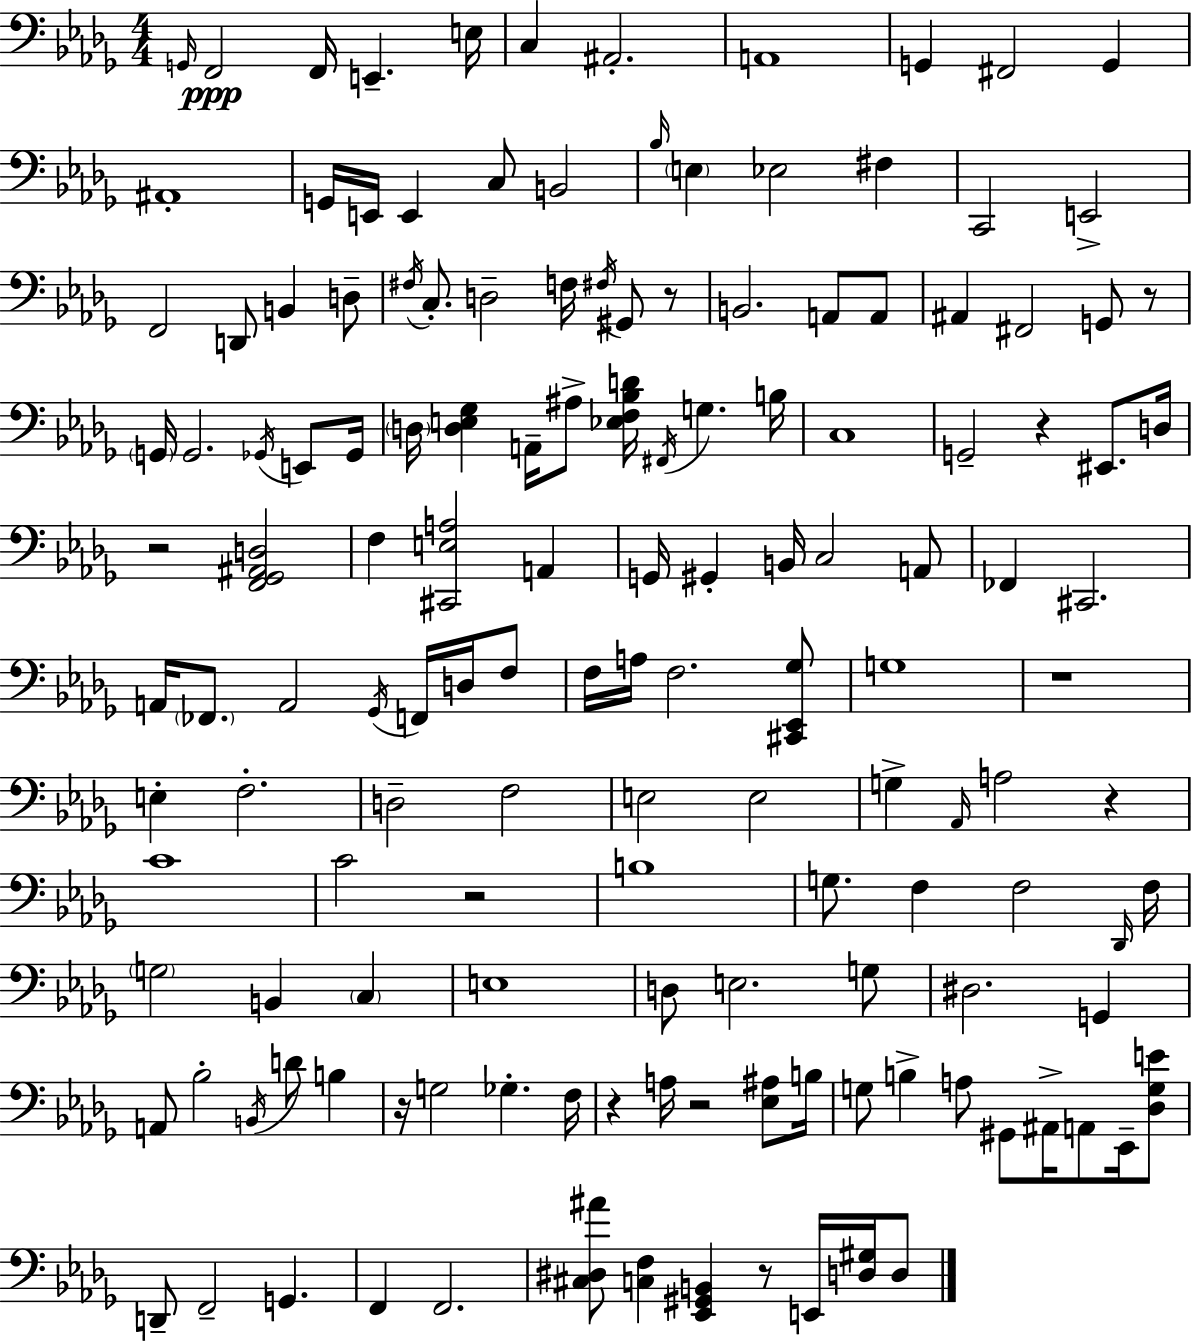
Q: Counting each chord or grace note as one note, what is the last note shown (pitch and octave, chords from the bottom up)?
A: D3